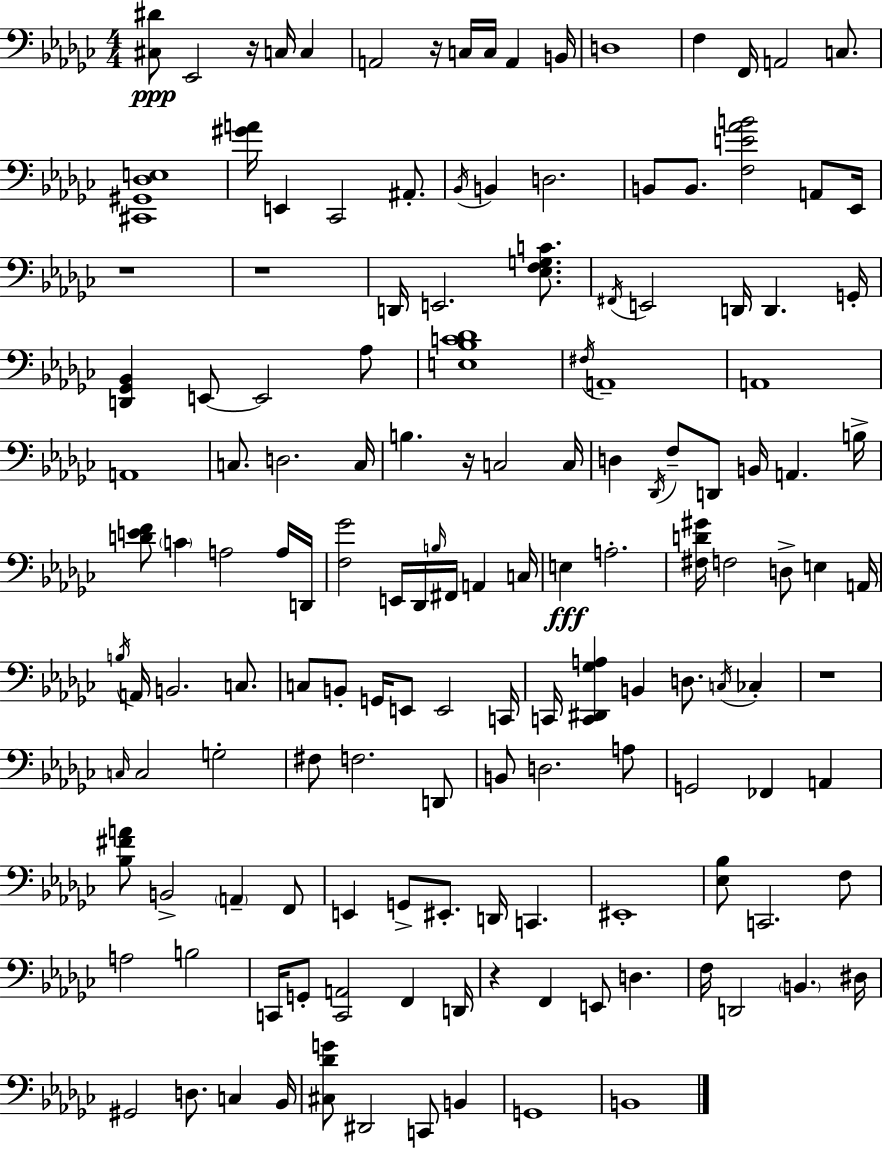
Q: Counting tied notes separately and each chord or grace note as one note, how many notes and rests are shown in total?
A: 148